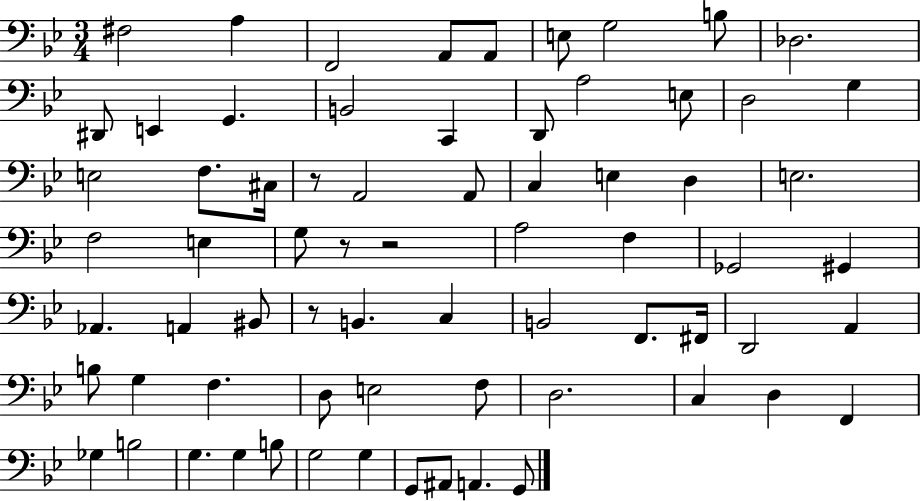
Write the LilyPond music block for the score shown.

{
  \clef bass
  \numericTimeSignature
  \time 3/4
  \key bes \major
  fis2 a4 | f,2 a,8 a,8 | e8 g2 b8 | des2. | \break dis,8 e,4 g,4. | b,2 c,4 | d,8 a2 e8 | d2 g4 | \break e2 f8. cis16 | r8 a,2 a,8 | c4 e4 d4 | e2. | \break f2 e4 | g8 r8 r2 | a2 f4 | ges,2 gis,4 | \break aes,4. a,4 bis,8 | r8 b,4. c4 | b,2 f,8. fis,16 | d,2 a,4 | \break b8 g4 f4. | d8 e2 f8 | d2. | c4 d4 f,4 | \break ges4 b2 | g4. g4 b8 | g2 g4 | g,8 ais,8 a,4. g,8 | \break \bar "|."
}